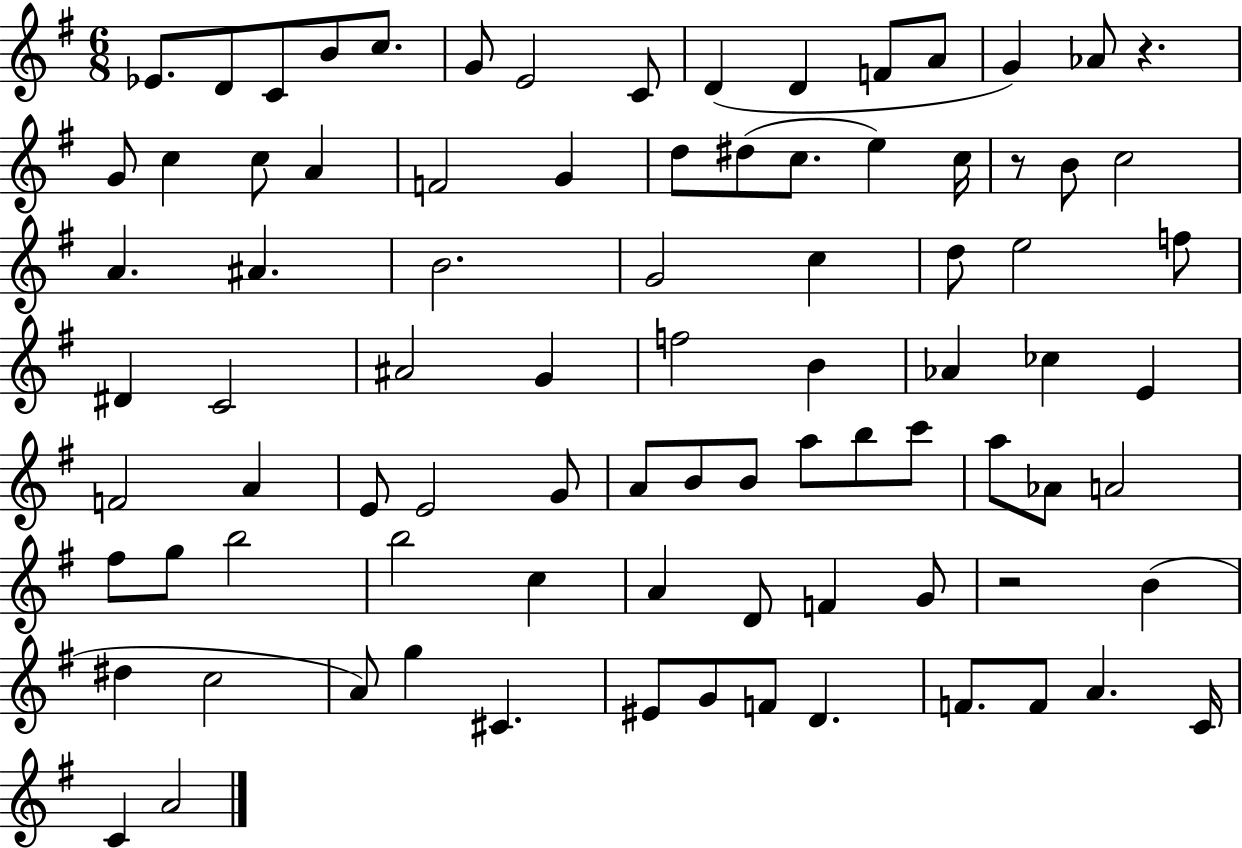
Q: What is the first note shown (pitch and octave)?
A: Eb4